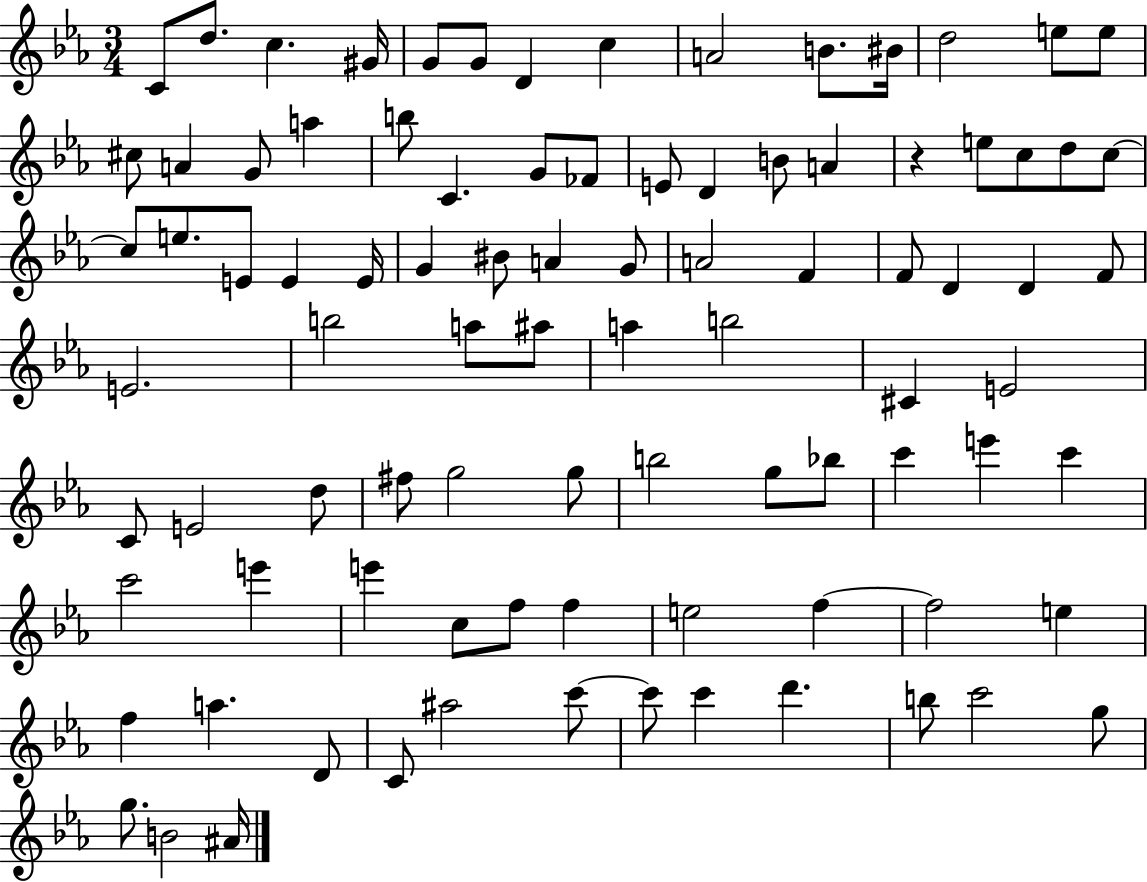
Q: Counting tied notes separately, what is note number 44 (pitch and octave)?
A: D4